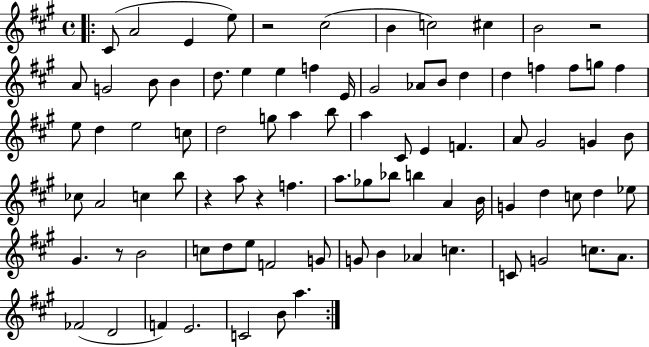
{
  \clef treble
  \time 4/4
  \defaultTimeSignature
  \key a \major
  \repeat volta 2 { \bar ".|:" cis'8( a'2 e'4 e''8) | r2 cis''2( | b'4 c''2) cis''4 | b'2 r2 | \break a'8 g'2 b'8 b'4 | d''8. e''4 e''4 f''4 e'16 | gis'2 aes'8 b'8 d''4 | d''4 f''4 f''8 g''8 f''4 | \break e''8 d''4 e''2 c''8 | d''2 g''8 a''4 b''8 | a''4 cis'8 e'4 f'4. | a'8 gis'2 g'4 b'8 | \break ces''8 a'2 c''4 b''8 | r4 a''8 r4 f''4. | a''8. ges''8 bes''8 b''4 a'4 b'16 | g'4 d''4 c''8 d''4 ees''8 | \break gis'4. r8 b'2 | c''8 d''8 e''8 f'2 g'8 | g'8 b'4 aes'4 c''4. | c'8 g'2 c''8. a'8. | \break fes'2( d'2 | f'4) e'2. | c'2 b'8 a''4. | }
}